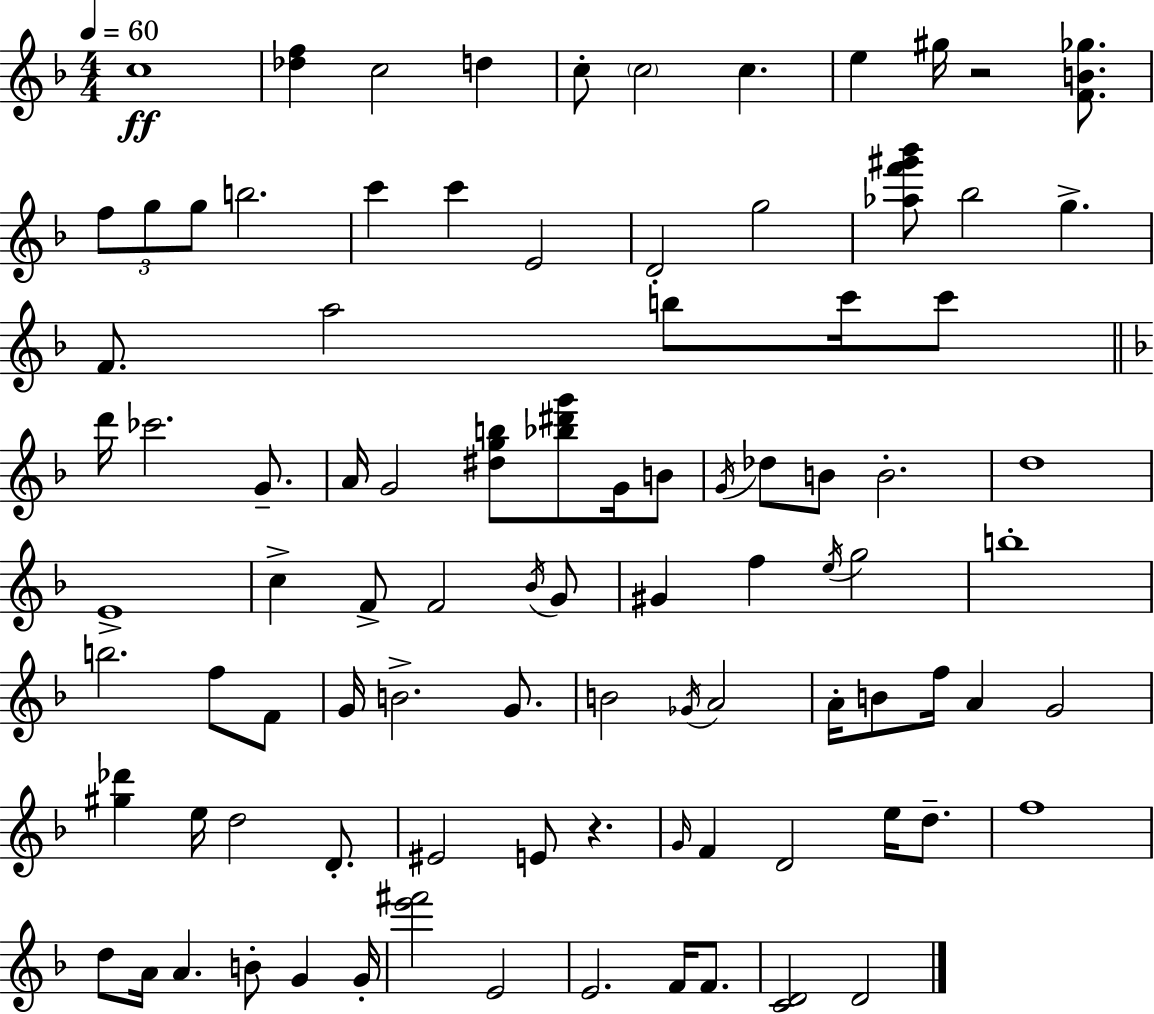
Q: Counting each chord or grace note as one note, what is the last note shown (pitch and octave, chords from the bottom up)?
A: D4